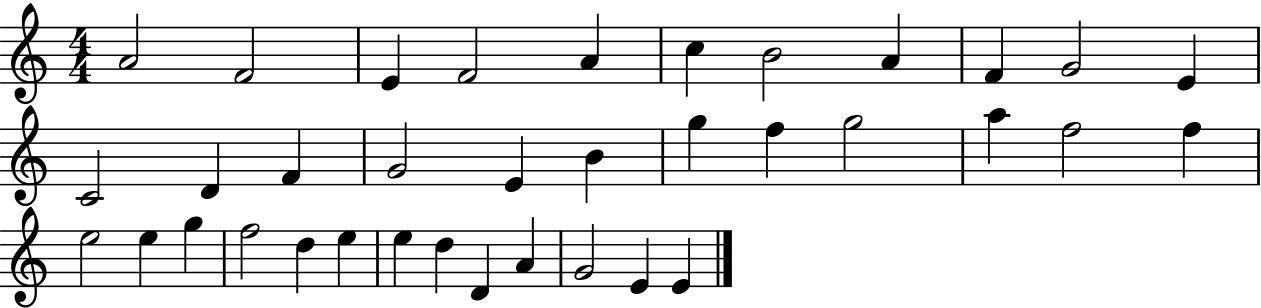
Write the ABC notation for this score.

X:1
T:
M:4/4
L:1/8
K:C
A4 F4 | E2 F4 A2 | c2 B4 A2 | F2 G4 E2 |
C4 D2 F2 | G4 E2 B2 | g2 f2 g4 | a2 f4 f2 |
e4 e2 g2 | f4 d2 e2 | e2 d2 D2 A2 | G4 E2 E2 |]